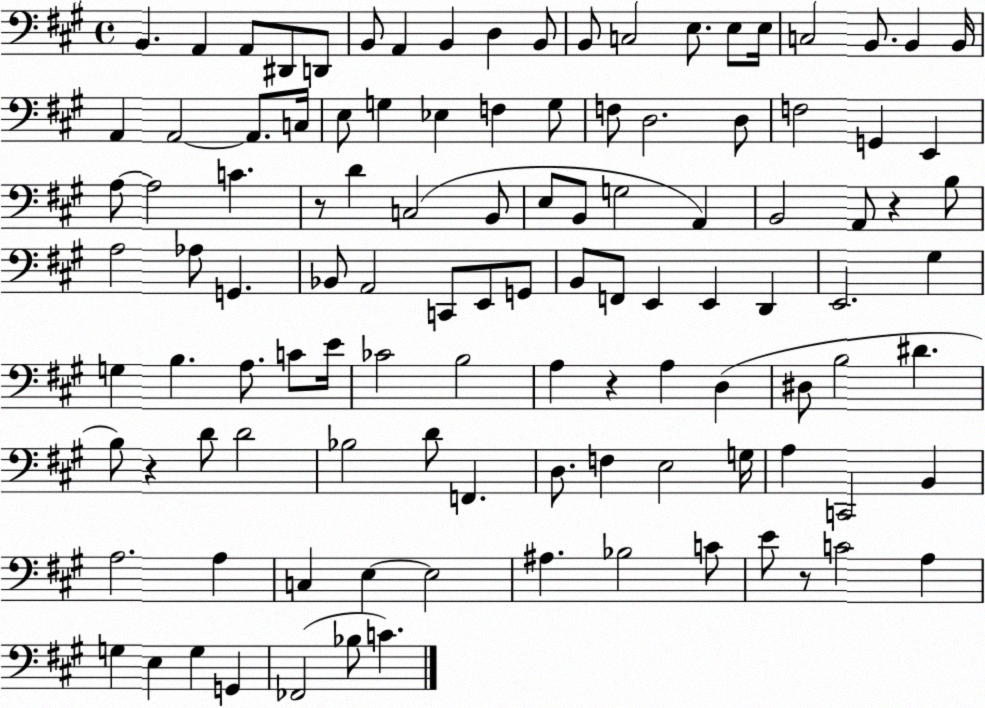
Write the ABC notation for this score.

X:1
T:
M:C
L:1/8
K:A clef=bass
B,,3 A,,2 A,, ^D,, =D,, | B,, A,,2 B,,2 D,2 B,, | B,, =C,4 E,3/2 E, E,/2 | =C,4 B,,3/2 B,,2 B,,/2 |
A,,2 A,,4- A,,3/2 =C,/2 | E, =G,2 _E,2 =F,2 =G, | =F, D,6 D, | =F,4 =G,,2 E,,2 |
A,- A,4 =C3 | z D2 (=C,4 B,, | E, B,, =G,4 A,,2) | B,,4 A,, z2 B, |
A,4 _A, =G,,3 | _B,, A,,4 =C,, E,, =G,, | B,, =F,, E,,2 E,,2 D,,2 | E,,6 G,2 |
=G,2 B,3 A,3/2 =C E/2 | _C4 B,4 | A,2 z2 A,2 (D,2 | ^D, B,4 ^D3 |
B,) z2 D D4 | _B,4 D =F,,3 | D,3/2 =F,2 E,4 =G,/2 | A,2 =C,,4 B,,2 |
A,6 A,2 | =C,2 E,2- E,4 | ^A,3 _B,4 =C | E z =C4 A,2 |
=G,2 E,2 =G,2 =G,,2 | (_F,,4 _B, =C3) |]